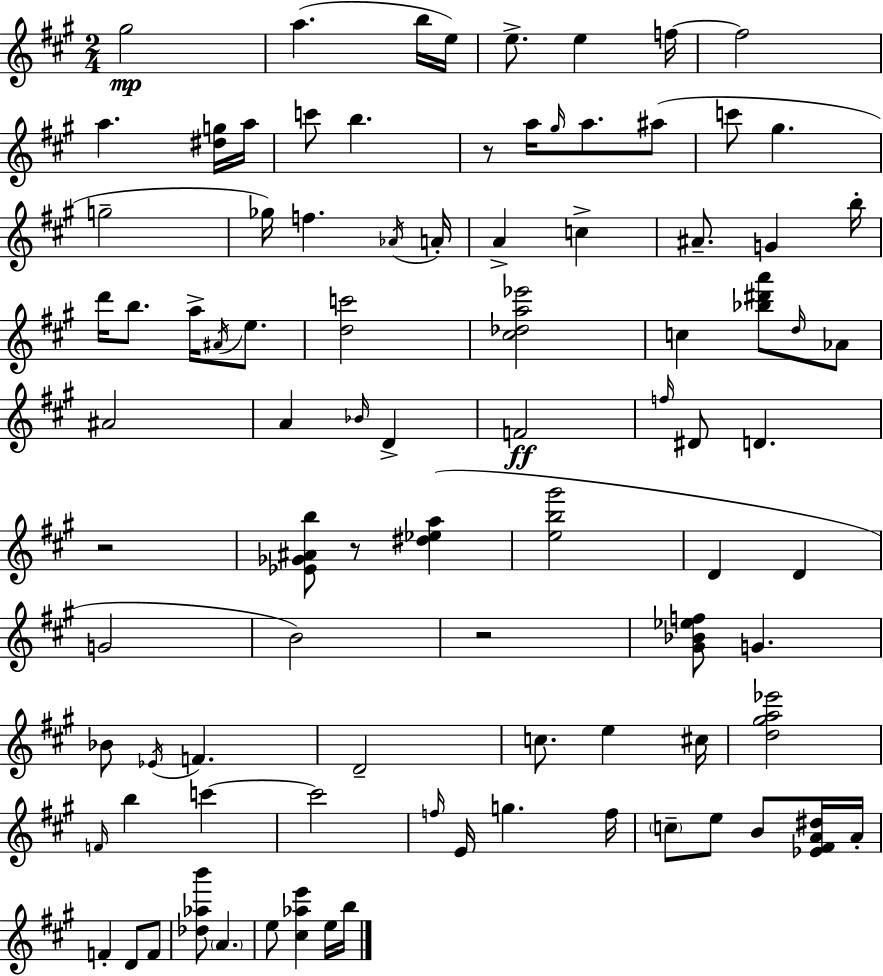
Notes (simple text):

G#5/h A5/q. B5/s E5/s E5/e. E5/q F5/s F5/h A5/q. [D#5,G5]/s A5/s C6/e B5/q. R/e A5/s {G#5/s} A5/e. A#5/e C6/e G#5/q. G5/h Gb5/s F5/q. {Ab4/s} A4/s A4/q C5/q A#4/e. G4/q B5/s D6/s B5/e. A5/s {A#4/s} E5/e. [D5,C6]/h [C#5,Db5,A5,Eb6]/h C5/q [Bb5,D#6,A6]/e {D5/s} Ab4/e A#4/h A4/q {Bb4/s} D4/q F4/h {F5/s} D#4/e D4/q. R/h [Eb4,Gb4,A#4,B5]/e R/e [D#5,Eb5,A5]/q [E5,B5,G#6]/h D4/q D4/q G4/h B4/h R/h [G#4,Bb4,Eb5,F5]/e G4/q. Bb4/e {Eb4/s} F4/q. D4/h C5/e. E5/q C#5/s [D5,G#5,A5,Eb6]/h {F4/s} B5/q C6/q C6/h {F5/s} E4/s G5/q. F5/s C5/e E5/e B4/e [Eb4,F#4,A4,D#5]/s A4/s F4/q D4/e F4/e [Db5,Ab5,B6]/e A4/q. E5/e [C#5,Ab5,E6]/q E5/s B5/s